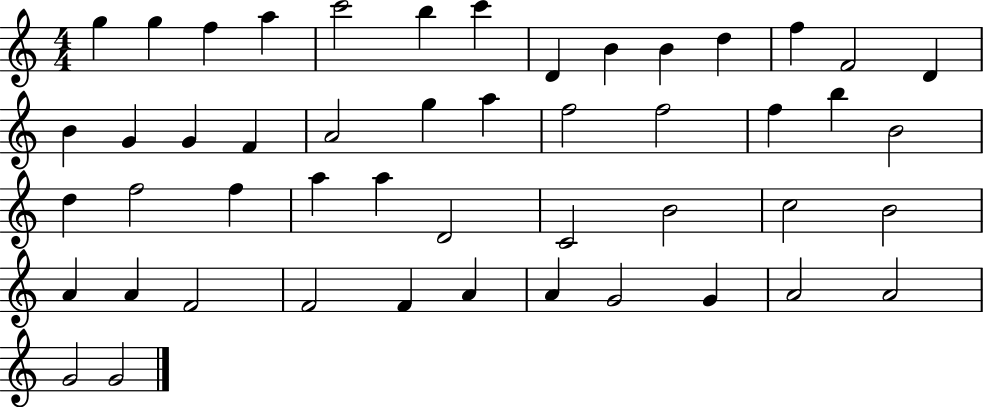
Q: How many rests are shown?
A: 0